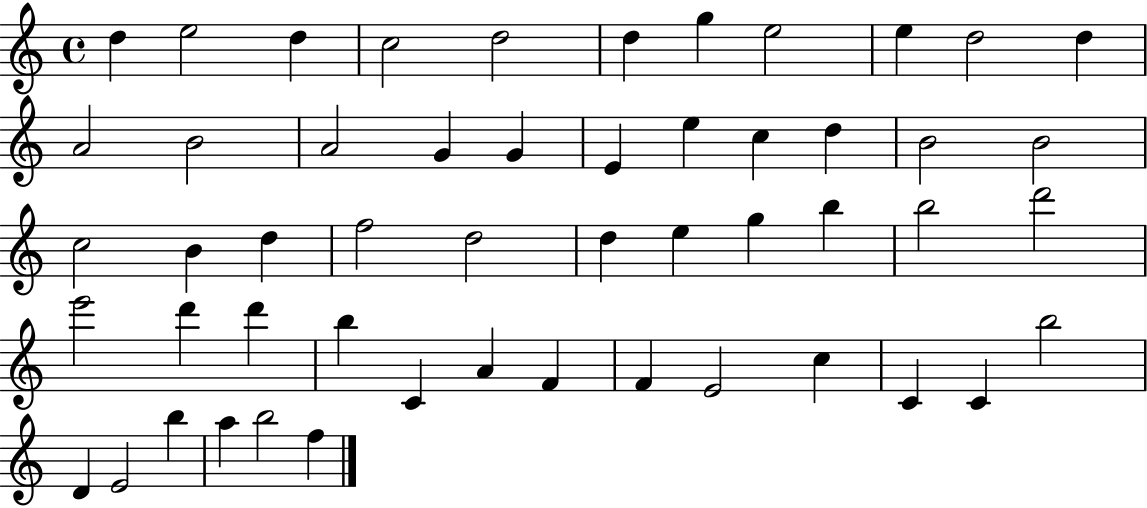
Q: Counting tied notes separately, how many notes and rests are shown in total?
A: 52